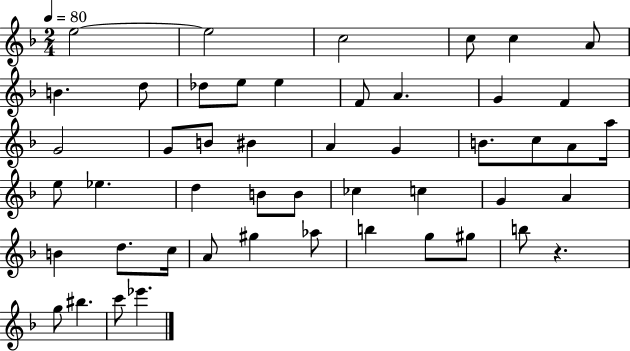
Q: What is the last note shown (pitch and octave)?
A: Eb6